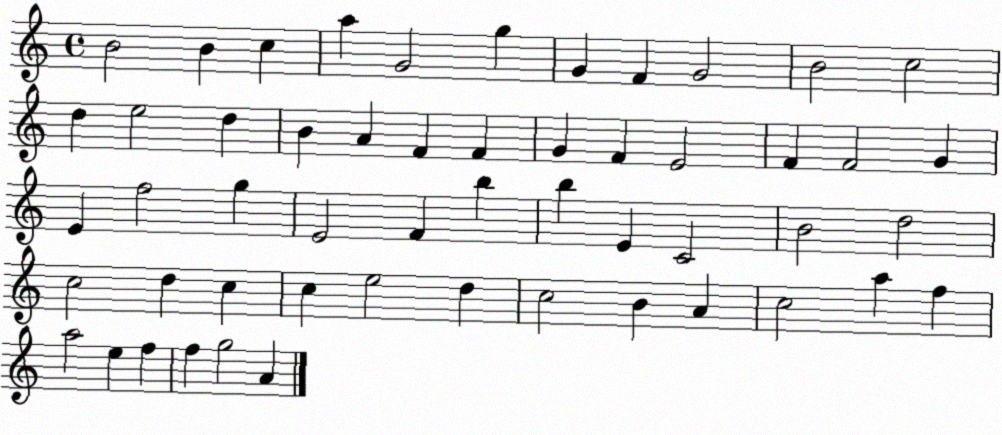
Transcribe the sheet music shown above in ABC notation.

X:1
T:
M:C
L:1/8
K:C
B4 B2 c2 | a2 G4 g2 | G2 F2 G4 | B4 c4 |
d2 e4 d2 | B2 A2 F2 F2 | G2 F2 E4 | F2 F4 G2 |
E2 f4 g2 | E4 F2 b2 | b2 E2 C4 | B4 d4 |
c4 d2 c2 | c2 e4 d2 | c4 B2 A2 | c4 a2 f2 |
a4 e2 f2 | f2 g4 A2 |]